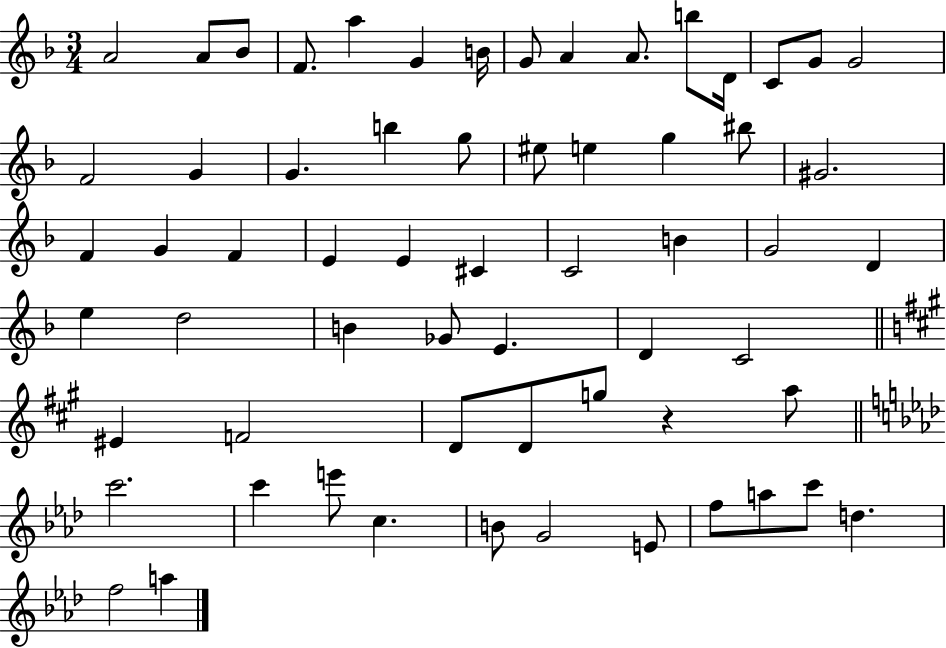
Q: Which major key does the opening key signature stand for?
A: F major